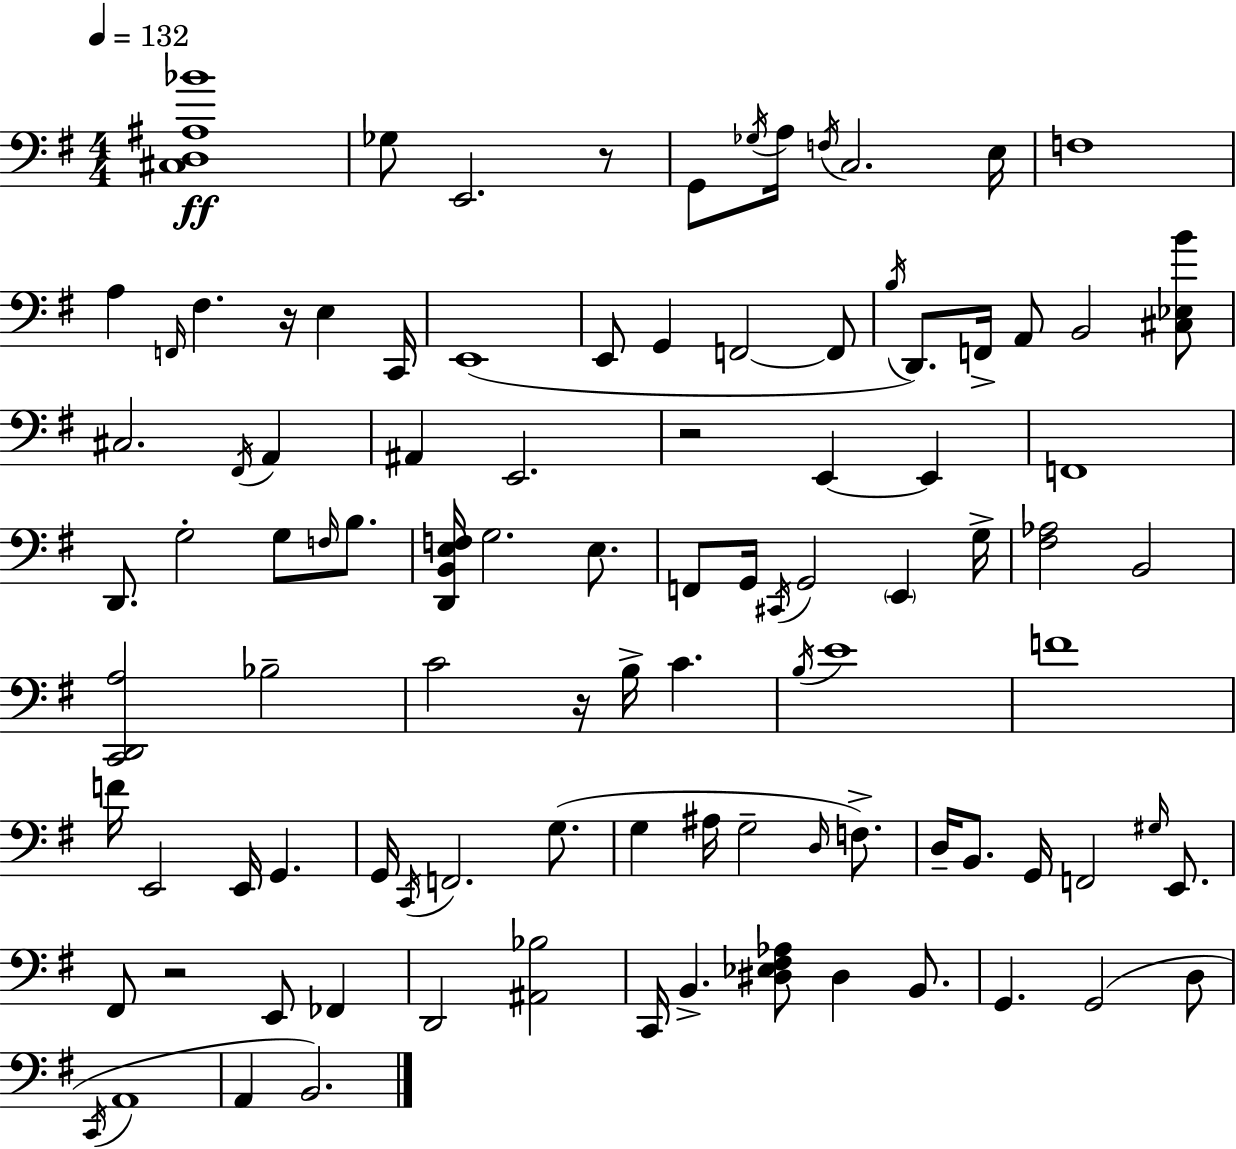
{
  \clef bass
  \numericTimeSignature
  \time 4/4
  \key g \major
  \tempo 4 = 132
  <cis d ais bes'>1\ff | ges8 e,2. r8 | g,8 \acciaccatura { ges16 } a16 \acciaccatura { f16 } c2. e16 | f1 | \break a4 \grace { f,16 } fis4. r16 e4 c,16 | e,1( | e,8 g,4 f,2~ f,8 | \acciaccatura { b16 }) d,8. f,16-> a,8 b,2 <cis ees b'>8 | \break cis2. \acciaccatura { fis,16 } a,4 | ais,4 e,2. | r2 e,4~ e,4 | f,1 | \break d,8. g2-. g8 \grace { f16 } b8. | <d, b, e f>16 g2. e8. | f,8 g,16 \acciaccatura { cis,16 } g,2 \parenthesize e,4 g16-> | <fis aes>2 b,2 | \break <c, d, a>2 bes2-- | c'2 r16 b16-> c'4. | \acciaccatura { b16 } e'1 | f'1 | \break f'16 e,2 e,16 g,4. | g,16 \acciaccatura { c,16 } f,2. g8.( | g4 ais16 g2-- \grace { d16 } f8.->) | d16-- b,8. g,16 f,2 \grace { gis16 } e,8. | \break fis,8 r2 e,8 fes,4 | d,2 <ais, bes>2 | c,16 b,4.-> <dis ees fis aes>8 dis4 b,8. | g,4. g,2( d8 | \break \acciaccatura { c,16 } a,1 | a,4 b,2.) | \bar "|."
}